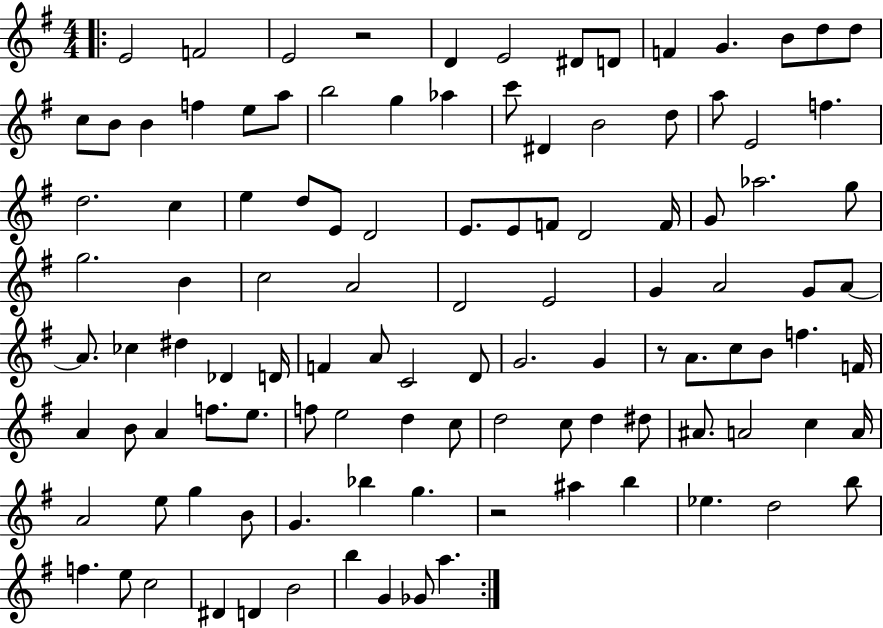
E4/h F4/h E4/h R/h D4/q E4/h D#4/e D4/e F4/q G4/q. B4/e D5/e D5/e C5/e B4/e B4/q F5/q E5/e A5/e B5/h G5/q Ab5/q C6/e D#4/q B4/h D5/e A5/e E4/h F5/q. D5/h. C5/q E5/q D5/e E4/e D4/h E4/e. E4/e F4/e D4/h F4/s G4/e Ab5/h. G5/e G5/h. B4/q C5/h A4/h D4/h E4/h G4/q A4/h G4/e A4/e A4/e. Cb5/q D#5/q Db4/q D4/s F4/q A4/e C4/h D4/e G4/h. G4/q R/e A4/e. C5/e B4/e F5/q. F4/s A4/q B4/e A4/q F5/e. E5/e. F5/e E5/h D5/q C5/e D5/h C5/e D5/q D#5/e A#4/e. A4/h C5/q A4/s A4/h E5/e G5/q B4/e G4/q. Bb5/q G5/q. R/h A#5/q B5/q Eb5/q. D5/h B5/e F5/q. E5/e C5/h D#4/q D4/q B4/h B5/q G4/q Gb4/e A5/q.